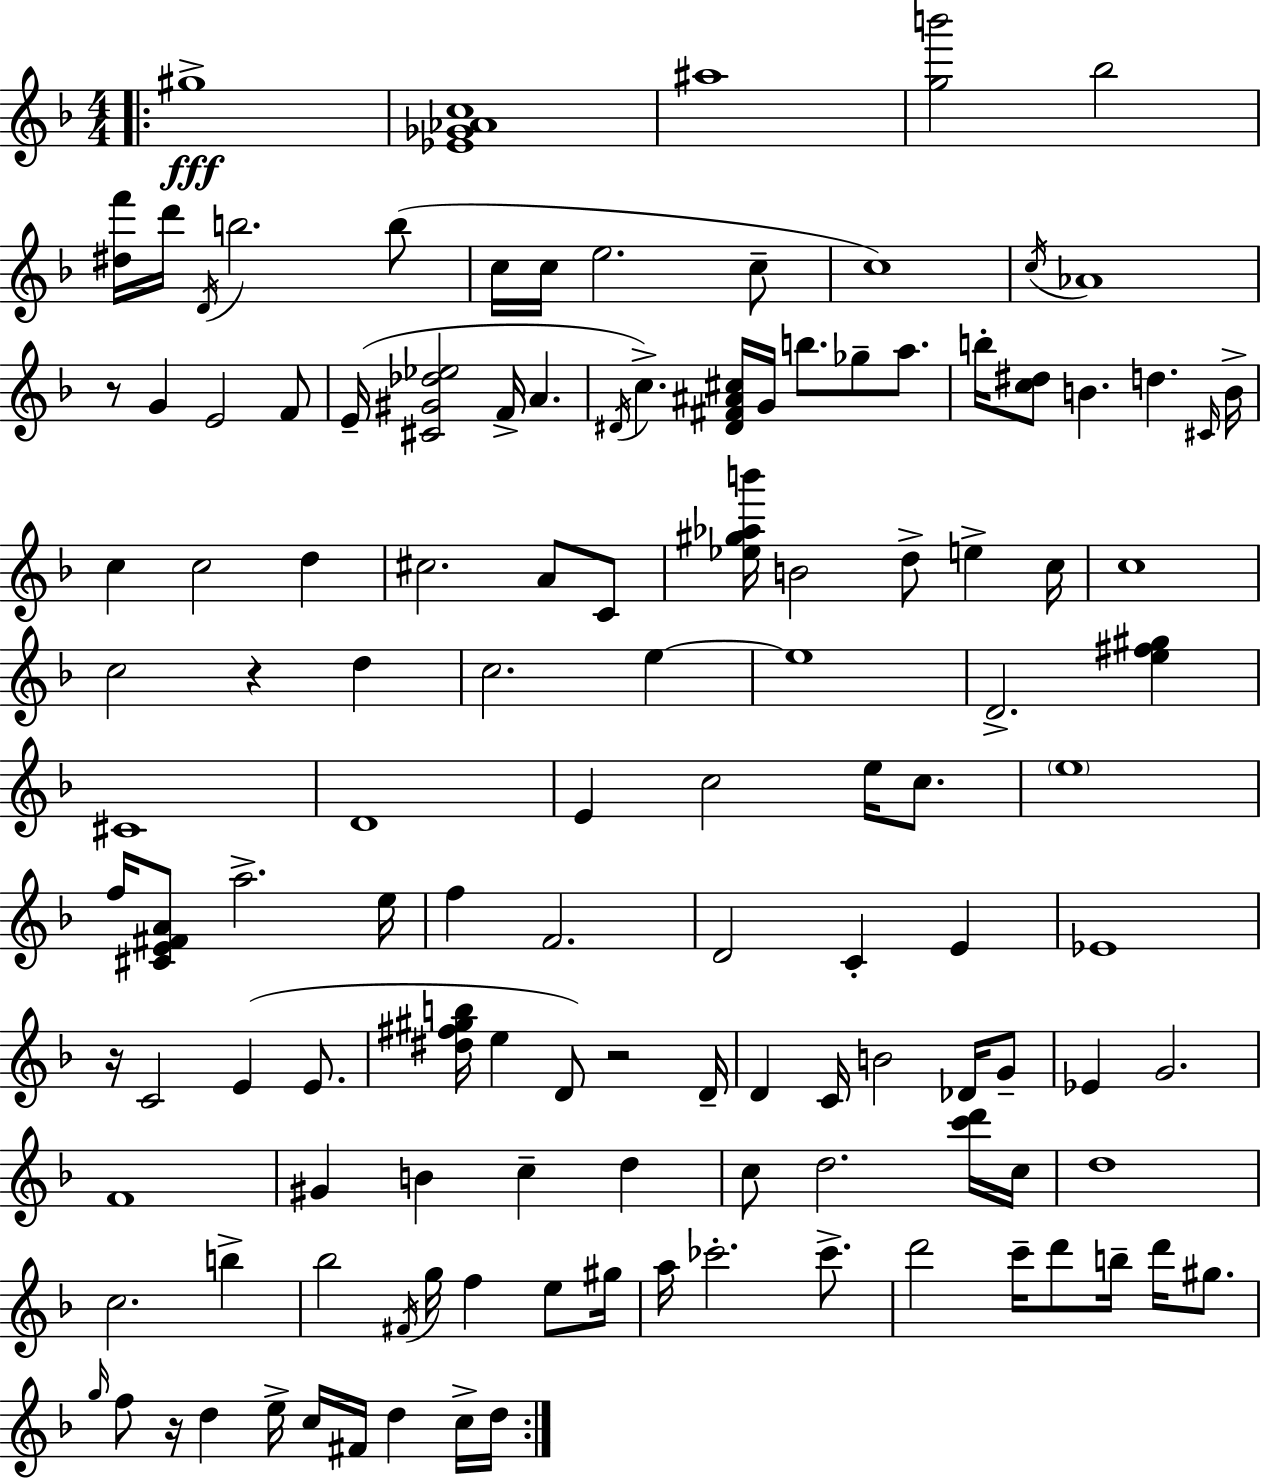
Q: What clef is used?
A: treble